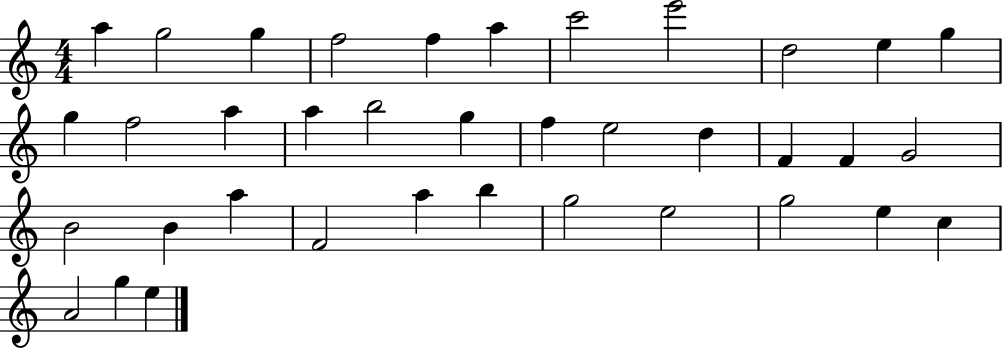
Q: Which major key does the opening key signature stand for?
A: C major